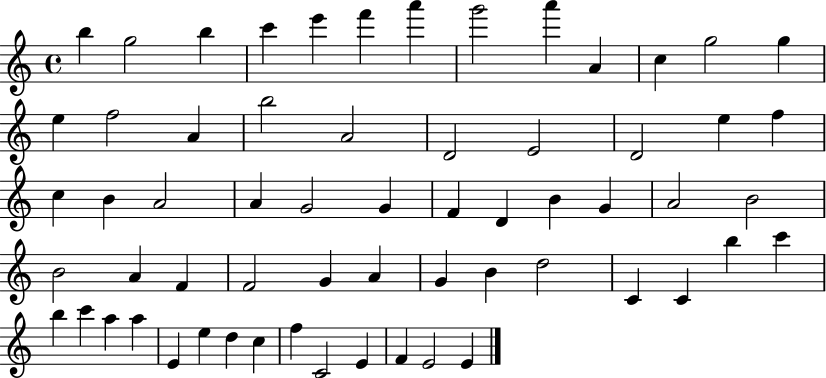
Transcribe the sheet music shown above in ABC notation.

X:1
T:
M:C
L:1/8
K:C
b2 g4 b2 | c'2 e'2 f'2 a'2 | g'4 a'2 A2 | c2 g4 g2 |
e2 f4 A2 | b4 A4 | D4 E4 | D4 e2 f2 |
c2 B2 A4 | A2 G4 G2 | F2 D2 B2 G2 | A4 B4 |
B4 A2 F2 | F4 G2 A2 | G2 B2 d4 | C2 C2 b2 c'2 |
b2 c'2 a2 a2 | E2 e2 d2 c2 | f2 C4 E2 | F2 E4 E2 |]